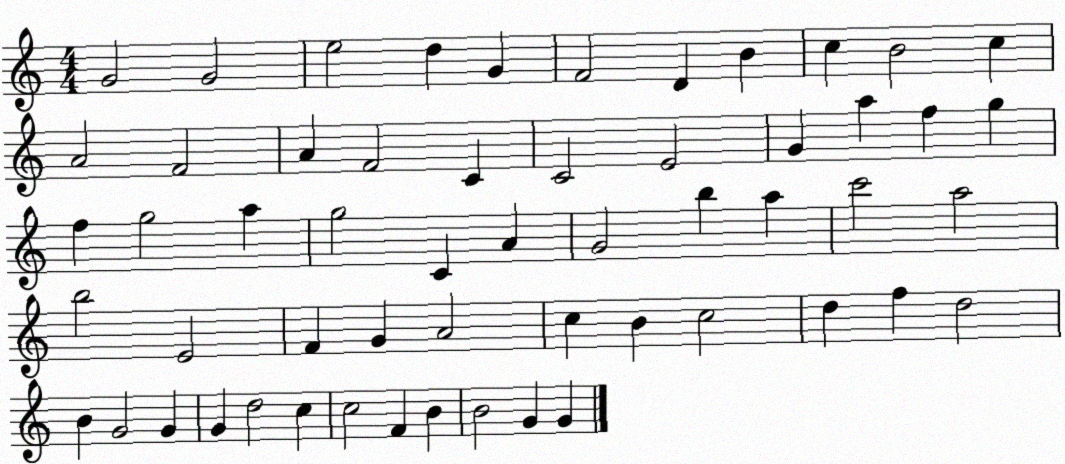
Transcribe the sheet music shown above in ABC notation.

X:1
T:
M:4/4
L:1/8
K:C
G4 G4 | e4 d2 G2 | F4 D2 B2 | c2 B4 c2 |
A4 F4 | A2 F4 C2 | C4 E4 | G2 a2 f2 g2 |
f2 g4 a2 | g4 C2 A2 | G4 b2 a2 | c'4 a4 |
b4 E4 | F2 G2 A4 | c2 B2 c4 | d2 f2 d4 |
B2 G4 G2 | G2 d4 c2 | c4 F2 B2 | B4 G2 G2 |]